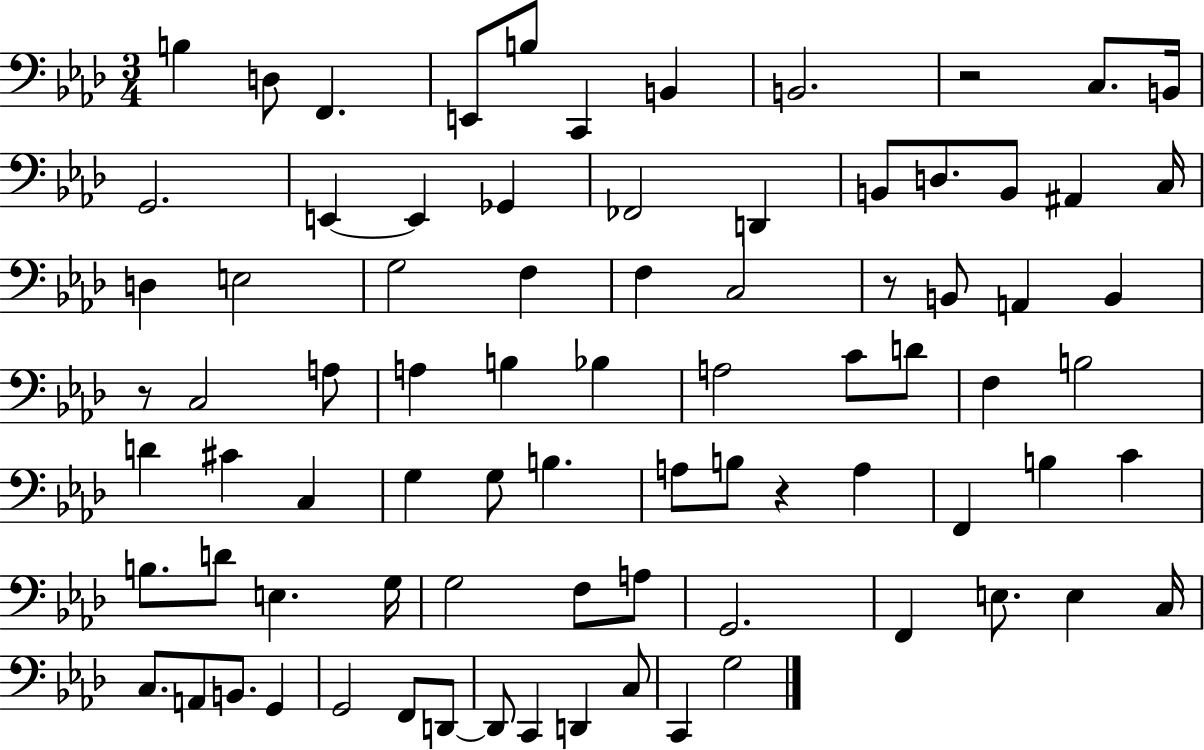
B3/q D3/e F2/q. E2/e B3/e C2/q B2/q B2/h. R/h C3/e. B2/s G2/h. E2/q E2/q Gb2/q Fb2/h D2/q B2/e D3/e. B2/e A#2/q C3/s D3/q E3/h G3/h F3/q F3/q C3/h R/e B2/e A2/q B2/q R/e C3/h A3/e A3/q B3/q Bb3/q A3/h C4/e D4/e F3/q B3/h D4/q C#4/q C3/q G3/q G3/e B3/q. A3/e B3/e R/q A3/q F2/q B3/q C4/q B3/e. D4/e E3/q. G3/s G3/h F3/e A3/e G2/h. F2/q E3/e. E3/q C3/s C3/e. A2/e B2/e. G2/q G2/h F2/e D2/e D2/e C2/q D2/q C3/e C2/q G3/h